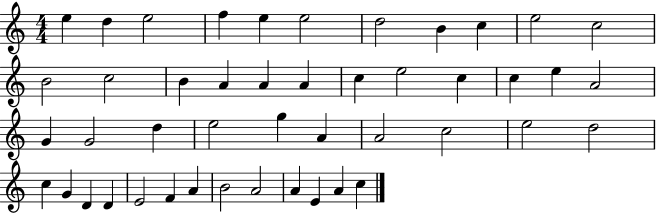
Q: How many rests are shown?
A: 0